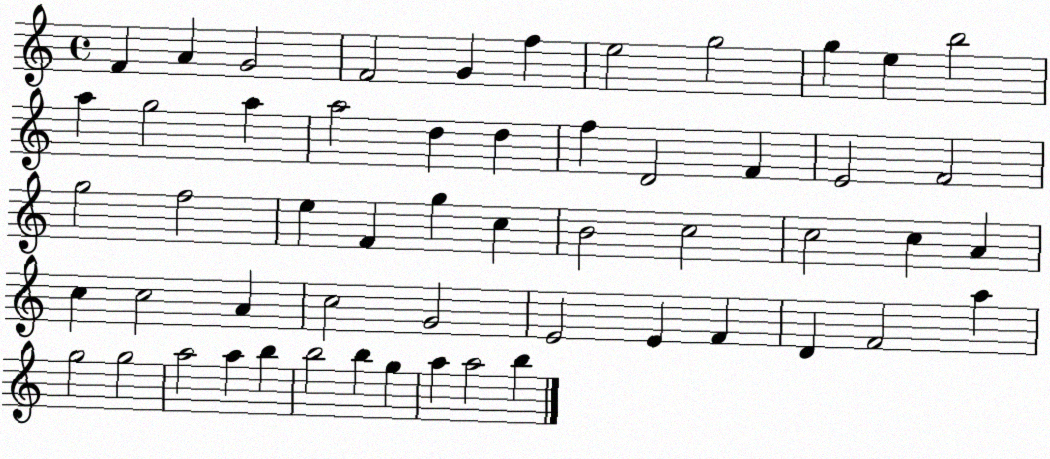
X:1
T:
M:C
L:1/8
K:C
F2 A2 G4 | F4 G2 f2 | e4 g4 | g2 e2 b4 |
a2 g4 a2 | a4 d2 d2 | f2 D4 F2 | E4 F4 |
g4 f4 | e2 F2 g2 c2 | B4 c4 | c4 c2 A2 |
c2 c4 A2 | c4 G4 | E4 E2 F2 | D2 F4 a2 |
g4 g4 | a4 a2 b2 | b4 b2 g2 | a2 a4 b2 |]